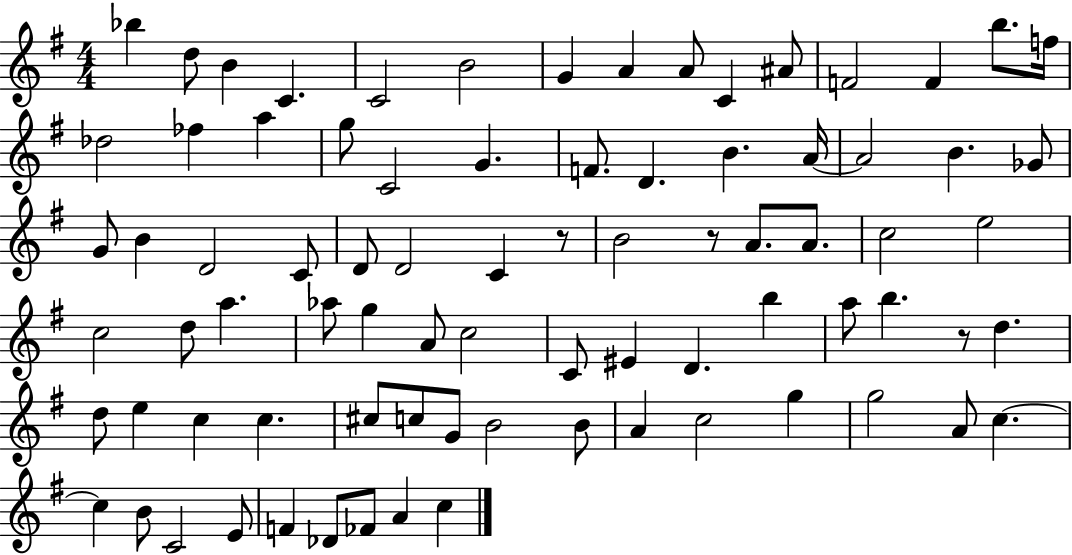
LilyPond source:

{
  \clef treble
  \numericTimeSignature
  \time 4/4
  \key g \major
  bes''4 d''8 b'4 c'4. | c'2 b'2 | g'4 a'4 a'8 c'4 ais'8 | f'2 f'4 b''8. f''16 | \break des''2 fes''4 a''4 | g''8 c'2 g'4. | f'8. d'4. b'4. a'16~ | a'2 b'4. ges'8 | \break g'8 b'4 d'2 c'8 | d'8 d'2 c'4 r8 | b'2 r8 a'8. a'8. | c''2 e''2 | \break c''2 d''8 a''4. | aes''8 g''4 a'8 c''2 | c'8 eis'4 d'4. b''4 | a''8 b''4. r8 d''4. | \break d''8 e''4 c''4 c''4. | cis''8 c''8 g'8 b'2 b'8 | a'4 c''2 g''4 | g''2 a'8 c''4.~ | \break c''4 b'8 c'2 e'8 | f'4 des'8 fes'8 a'4 c''4 | \bar "|."
}